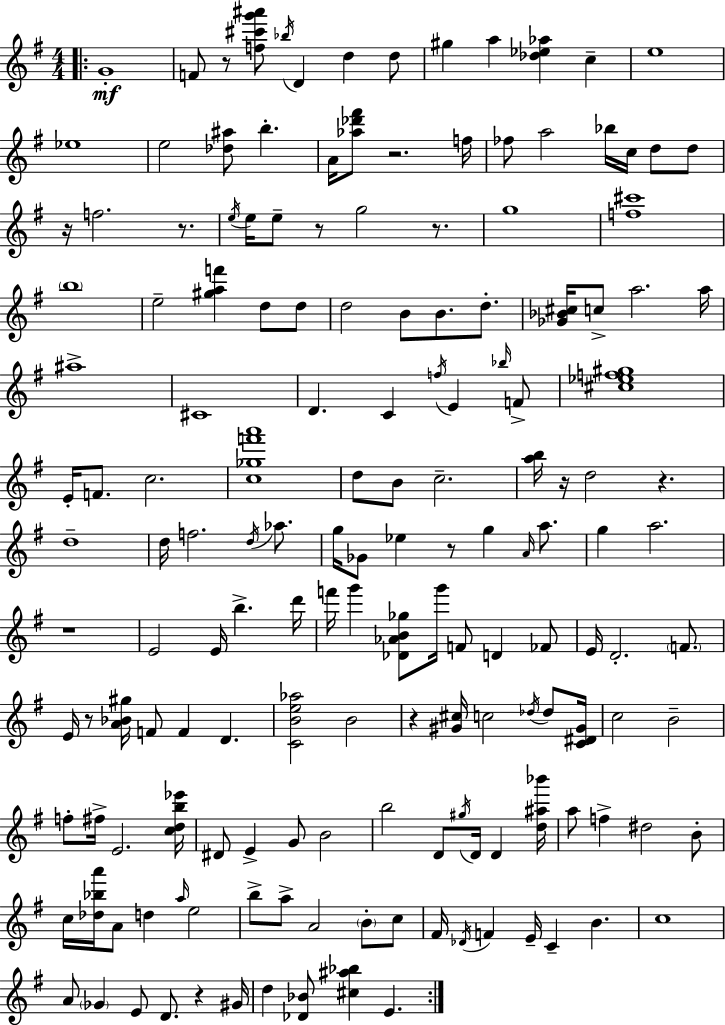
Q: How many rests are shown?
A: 13